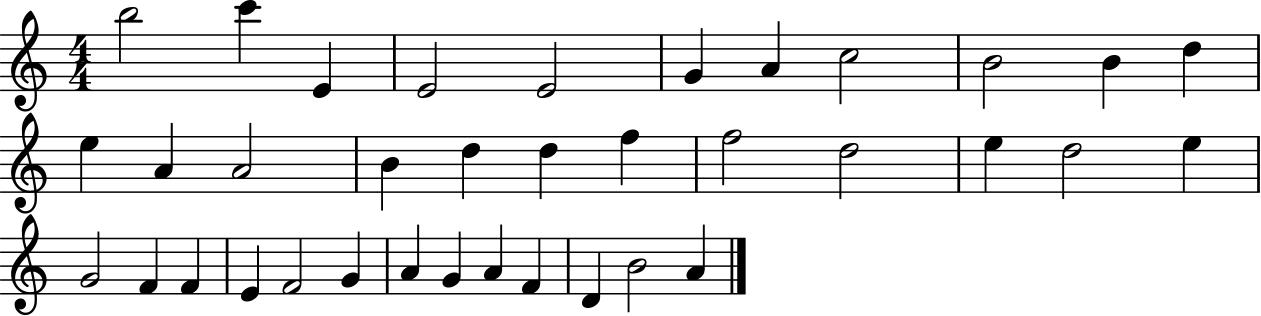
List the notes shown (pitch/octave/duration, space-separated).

B5/h C6/q E4/q E4/h E4/h G4/q A4/q C5/h B4/h B4/q D5/q E5/q A4/q A4/h B4/q D5/q D5/q F5/q F5/h D5/h E5/q D5/h E5/q G4/h F4/q F4/q E4/q F4/h G4/q A4/q G4/q A4/q F4/q D4/q B4/h A4/q